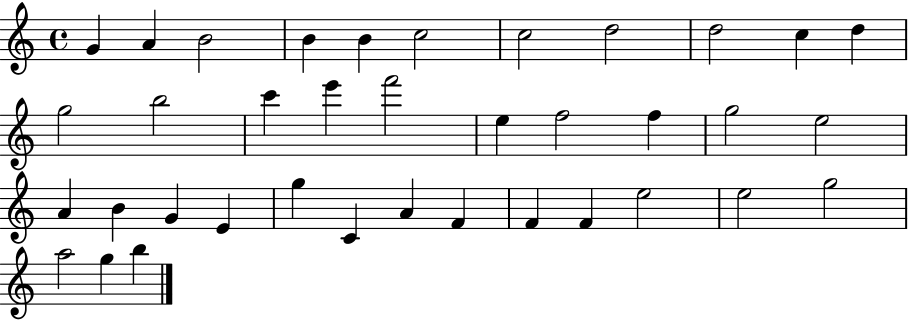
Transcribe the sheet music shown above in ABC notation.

X:1
T:
M:C
L:1/8
K:C
G2 A2 B4 | B2 B2 c4 | c4 d4 | d4 c2 d2 |
g4 b4 | c'2 e'2 f'4 | e2 f4 f2 | g4 e4 |
A2 B2 G2 E2 | g2 C2 A2 F2 | F2 F2 e4 | e4 g4 |
a4 g2 b2 |]